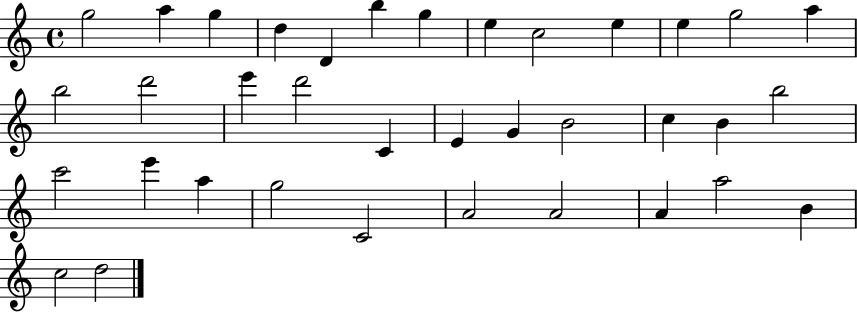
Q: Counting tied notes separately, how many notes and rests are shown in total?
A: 36